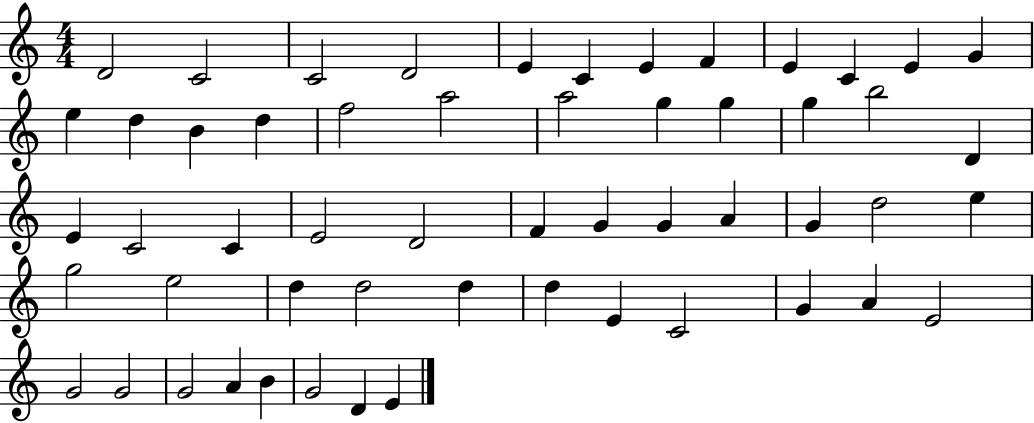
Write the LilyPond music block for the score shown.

{
  \clef treble
  \numericTimeSignature
  \time 4/4
  \key c \major
  d'2 c'2 | c'2 d'2 | e'4 c'4 e'4 f'4 | e'4 c'4 e'4 g'4 | \break e''4 d''4 b'4 d''4 | f''2 a''2 | a''2 g''4 g''4 | g''4 b''2 d'4 | \break e'4 c'2 c'4 | e'2 d'2 | f'4 g'4 g'4 a'4 | g'4 d''2 e''4 | \break g''2 e''2 | d''4 d''2 d''4 | d''4 e'4 c'2 | g'4 a'4 e'2 | \break g'2 g'2 | g'2 a'4 b'4 | g'2 d'4 e'4 | \bar "|."
}